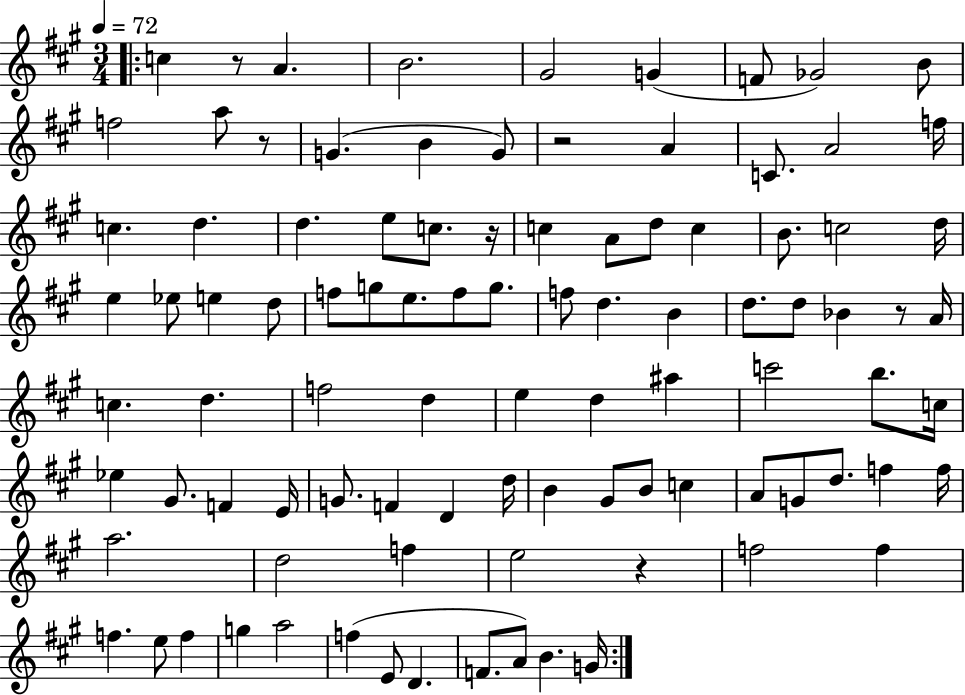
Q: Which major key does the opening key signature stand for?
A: A major